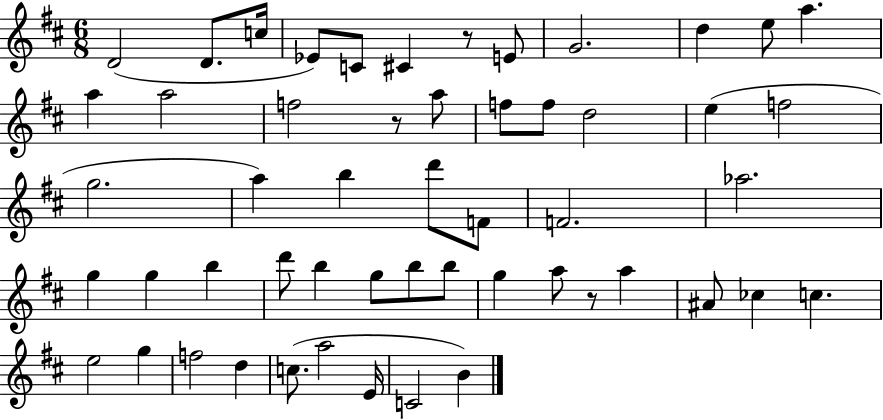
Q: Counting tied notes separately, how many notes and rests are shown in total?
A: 53